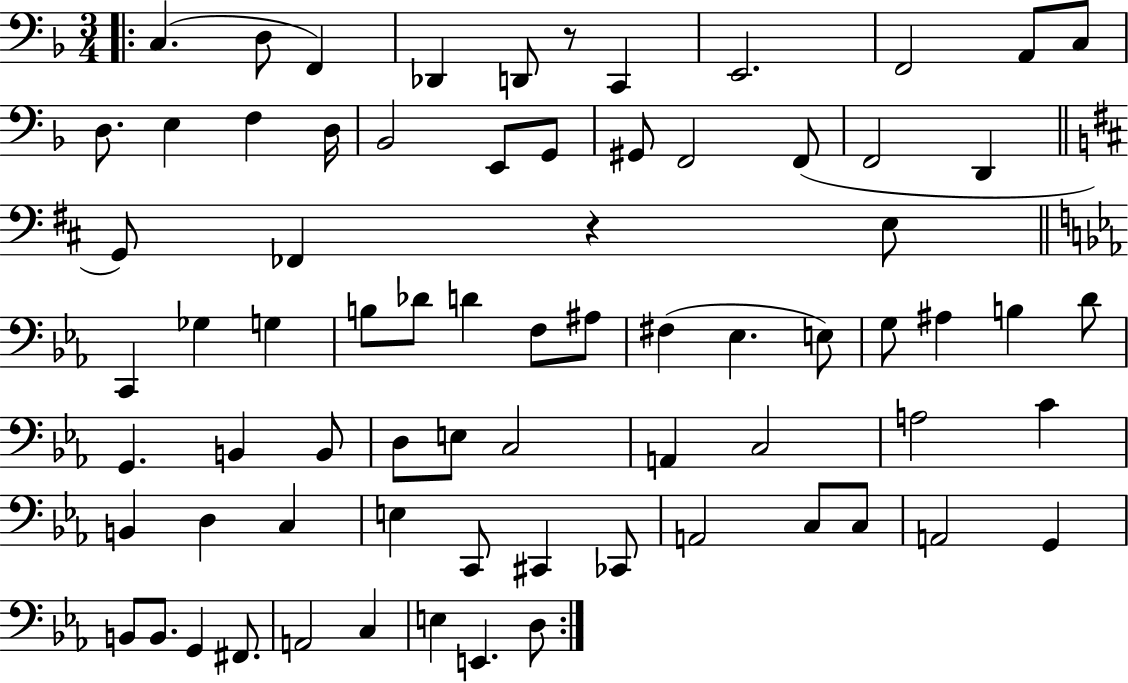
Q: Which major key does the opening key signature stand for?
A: F major